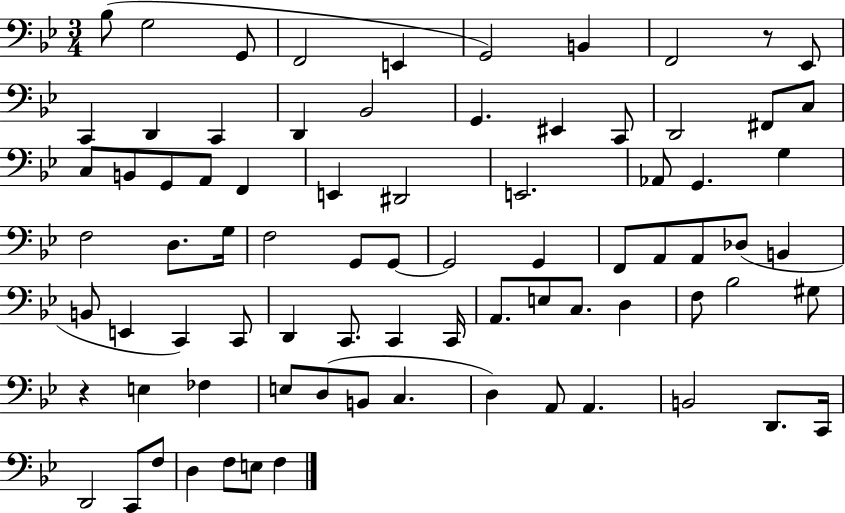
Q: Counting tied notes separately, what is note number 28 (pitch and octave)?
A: E2